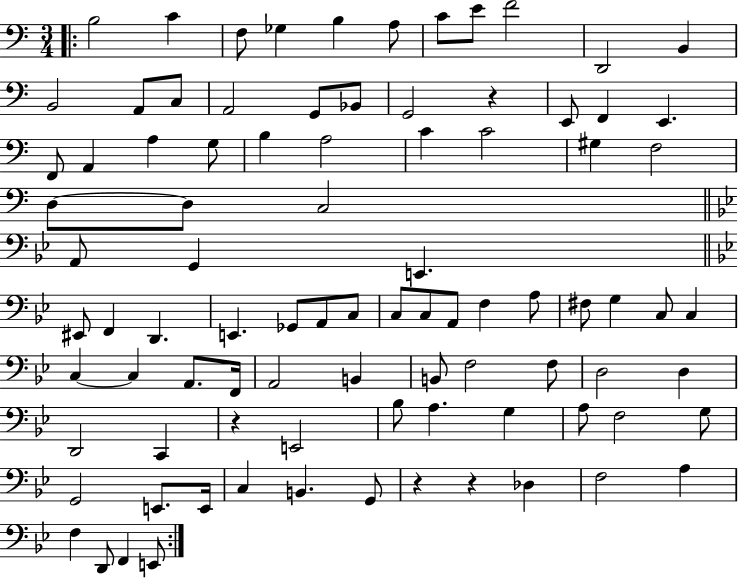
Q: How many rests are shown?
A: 4